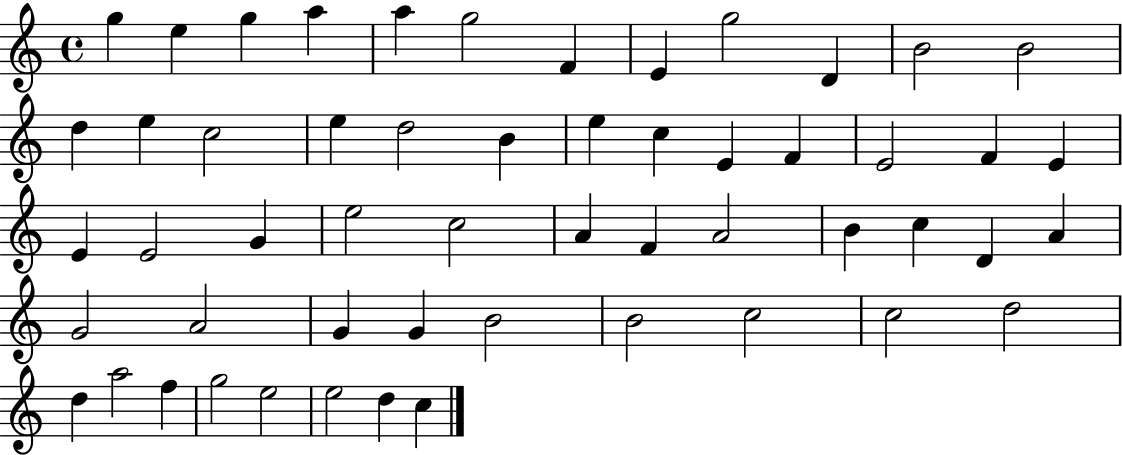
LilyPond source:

{
  \clef treble
  \time 4/4
  \defaultTimeSignature
  \key c \major
  g''4 e''4 g''4 a''4 | a''4 g''2 f'4 | e'4 g''2 d'4 | b'2 b'2 | \break d''4 e''4 c''2 | e''4 d''2 b'4 | e''4 c''4 e'4 f'4 | e'2 f'4 e'4 | \break e'4 e'2 g'4 | e''2 c''2 | a'4 f'4 a'2 | b'4 c''4 d'4 a'4 | \break g'2 a'2 | g'4 g'4 b'2 | b'2 c''2 | c''2 d''2 | \break d''4 a''2 f''4 | g''2 e''2 | e''2 d''4 c''4 | \bar "|."
}